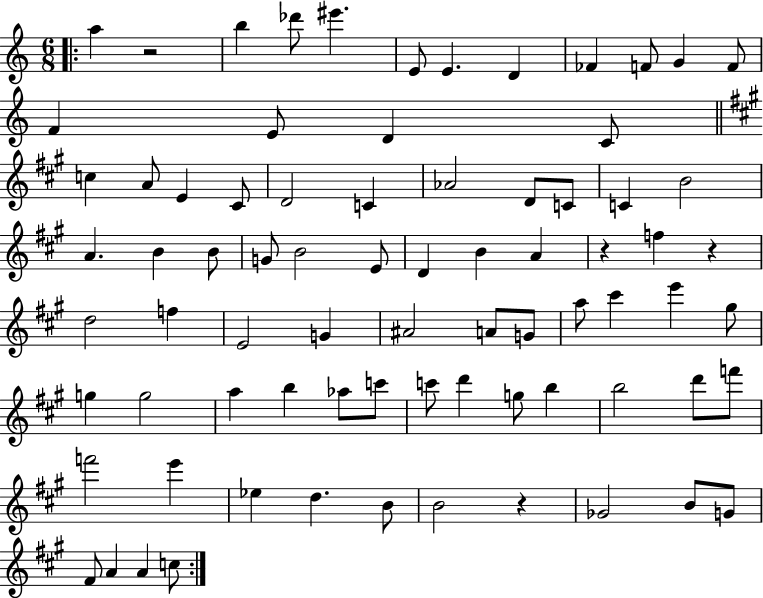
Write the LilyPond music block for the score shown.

{
  \clef treble
  \numericTimeSignature
  \time 6/8
  \key c \major
  \repeat volta 2 { \bar ".|:" a''4 r2 | b''4 des'''8 eis'''4. | e'8 e'4. d'4 | fes'4 f'8 g'4 f'8 | \break f'4 e'8 d'4 c'8 | \bar "||" \break \key a \major c''4 a'8 e'4 cis'8 | d'2 c'4 | aes'2 d'8 c'8 | c'4 b'2 | \break a'4. b'4 b'8 | g'8 b'2 e'8 | d'4 b'4 a'4 | r4 f''4 r4 | \break d''2 f''4 | e'2 g'4 | ais'2 a'8 g'8 | a''8 cis'''4 e'''4 gis''8 | \break g''4 g''2 | a''4 b''4 aes''8 c'''8 | c'''8 d'''4 g''8 b''4 | b''2 d'''8 f'''8 | \break f'''2 e'''4 | ees''4 d''4. b'8 | b'2 r4 | ges'2 b'8 g'8 | \break fis'8 a'4 a'4 c''8 | }
}